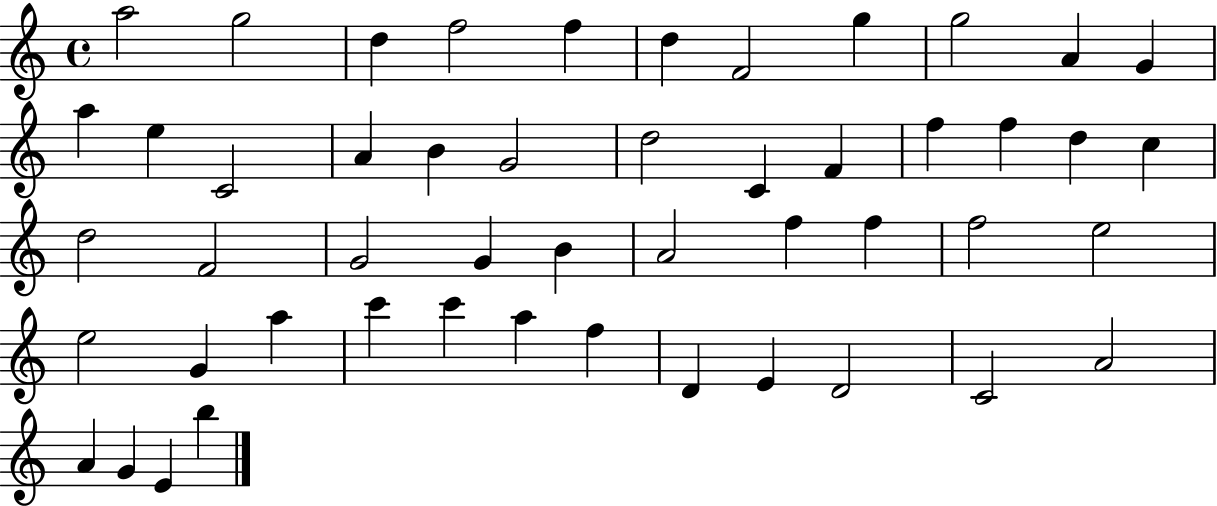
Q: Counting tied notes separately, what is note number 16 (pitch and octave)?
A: B4